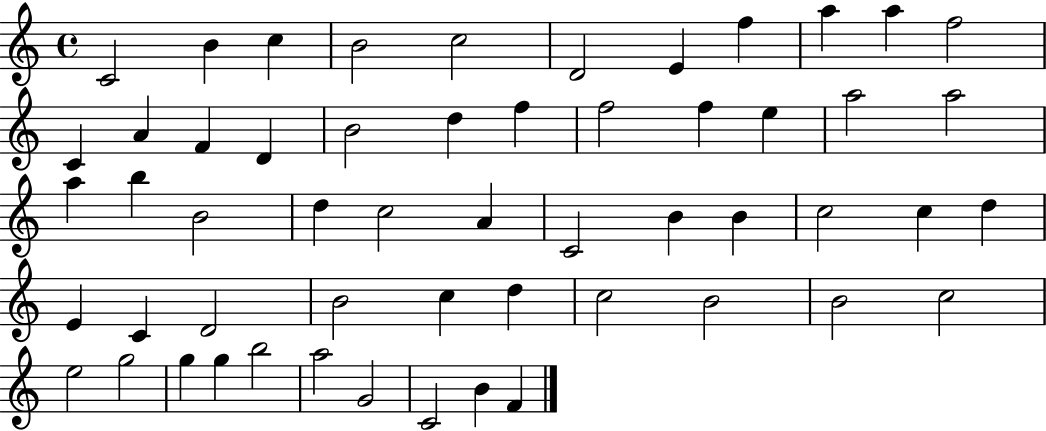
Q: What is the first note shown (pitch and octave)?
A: C4